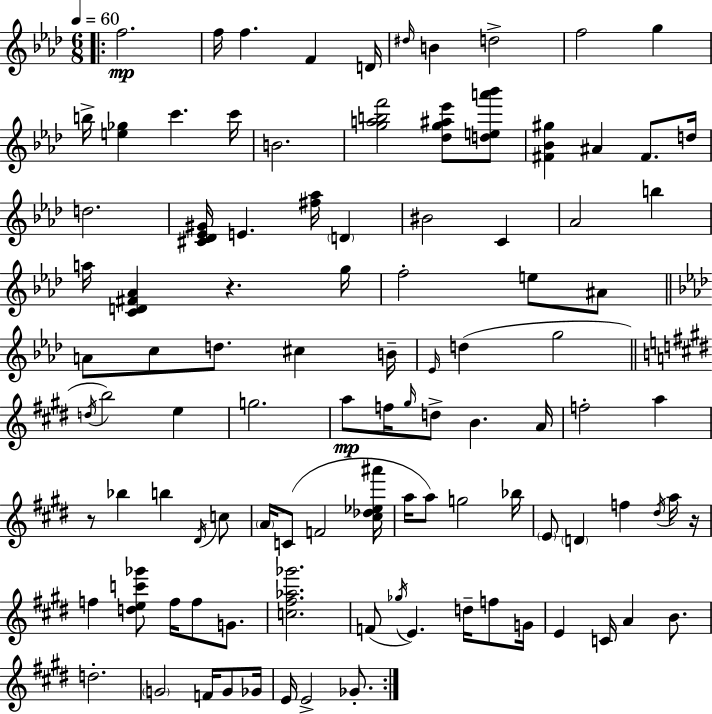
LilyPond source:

{
  \clef treble
  \numericTimeSignature
  \time 6/8
  \key f \minor
  \tempo 4 = 60
  \repeat volta 2 { \bar ".|:" f''2.\mp | f''16 f''4. f'4 d'16 | \grace { dis''16 } b'4 d''2-> | f''2 g''4 | \break b''16-> <e'' ges''>4 c'''4. c'''16 | b'2. | <g'' a'' b'' f'''>2 <des'' g'' ais'' ees'''>8 <d'' e'' a''' bes'''>8 | <fis' bes' gis''>4 ais'4 fis'8. d''16 | \break d''2. | <cis' des' ees' gis'>16 e'4. <fis'' aes''>16 \parenthesize d'4 | bis'2 c'4 | aes'2 b''4 | \break a''16 <c' d' fis' aes'>4 r4. g''16 | f''2-. e''8 ais'8 | \bar "||" \break \key f \minor a'8 c''8 d''8. cis''4 b'16-- | \grace { ees'16 }( d''4 g''2 | \bar "||" \break \key e \major \acciaccatura { d''16 }) b''2 e''4 | g''2. | a''8\mp f''16 \grace { gis''16 } d''8-> b'4. a'16 | f''2-. a''4 | \break r8 bes''4 b''4 \acciaccatura { dis'16 } c''8 | \parenthesize a'16 c'8( f'2 <cis'' des'' ees'' ais'''>16 | a''16 a''8) g''2 bes''16 | \parenthesize e'8 \parenthesize d'4 f''4 \acciaccatura { dis''16 } a''16 r16 | \break f''4 <d'' e'' c''' ges'''>8 f''16 f''8 g'8. | <c'' fis'' aes'' ges'''>2. | f'8( \acciaccatura { ges''16 } e'4.) d''16-- f''8 g'16 | e'4 c'16 a'4 b'8. | \break d''2.-. | \parenthesize g'2 f'16 g'8 ges'16 | e'16 e'2-> ges'8.-. | }
}